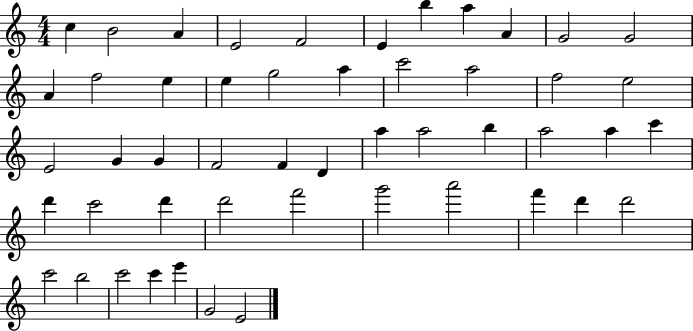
C5/q B4/h A4/q E4/h F4/h E4/q B5/q A5/q A4/q G4/h G4/h A4/q F5/h E5/q E5/q G5/h A5/q C6/h A5/h F5/h E5/h E4/h G4/q G4/q F4/h F4/q D4/q A5/q A5/h B5/q A5/h A5/q C6/q D6/q C6/h D6/q D6/h F6/h G6/h A6/h F6/q D6/q D6/h C6/h B5/h C6/h C6/q E6/q G4/h E4/h